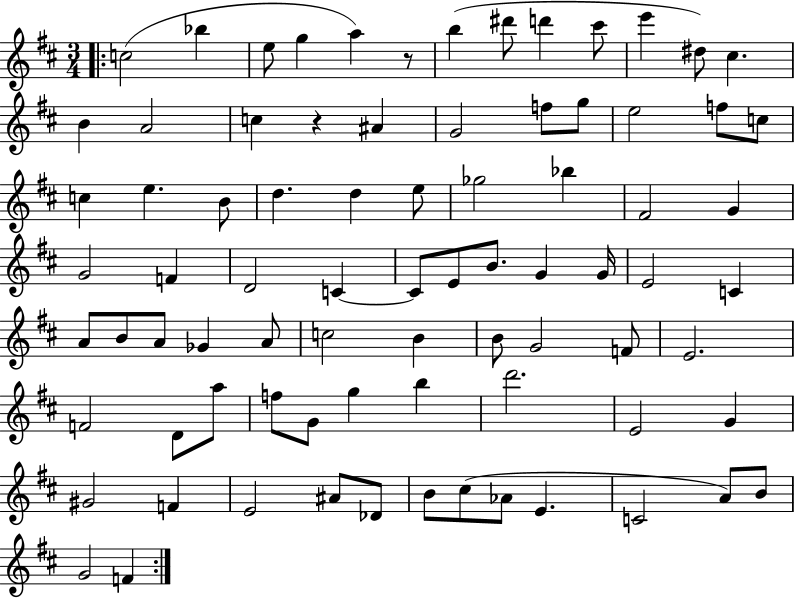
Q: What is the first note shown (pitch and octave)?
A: C5